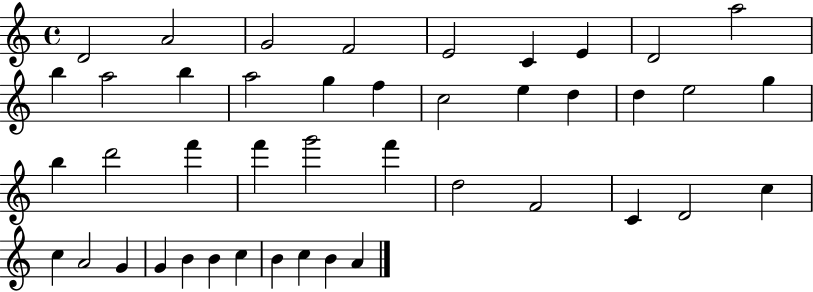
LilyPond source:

{
  \clef treble
  \time 4/4
  \defaultTimeSignature
  \key c \major
  d'2 a'2 | g'2 f'2 | e'2 c'4 e'4 | d'2 a''2 | \break b''4 a''2 b''4 | a''2 g''4 f''4 | c''2 e''4 d''4 | d''4 e''2 g''4 | \break b''4 d'''2 f'''4 | f'''4 g'''2 f'''4 | d''2 f'2 | c'4 d'2 c''4 | \break c''4 a'2 g'4 | g'4 b'4 b'4 c''4 | b'4 c''4 b'4 a'4 | \bar "|."
}